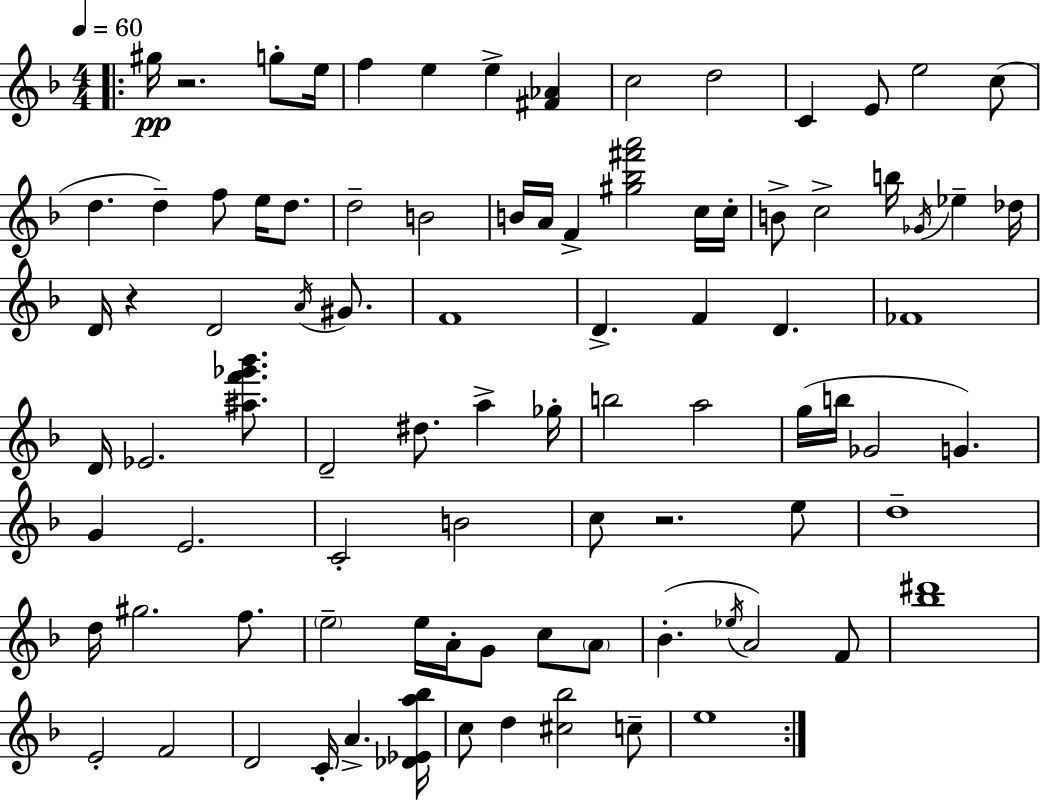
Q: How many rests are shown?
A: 3